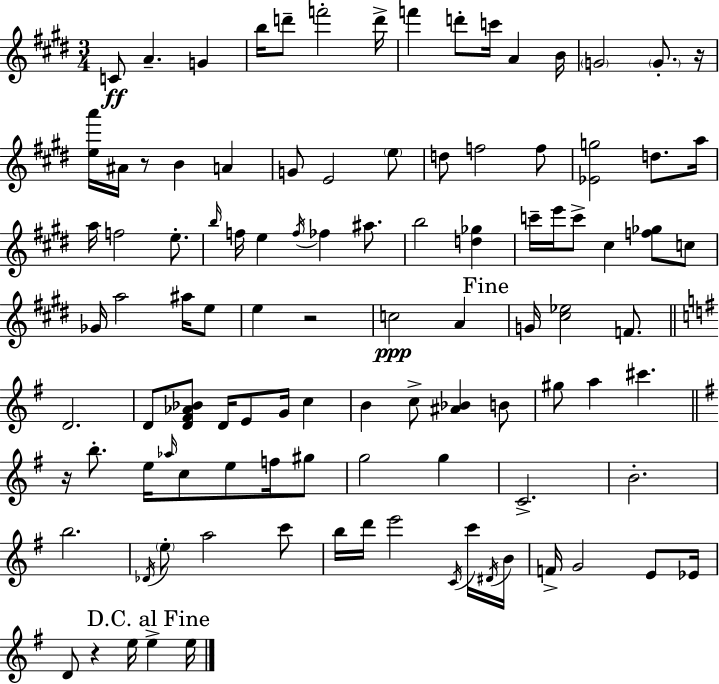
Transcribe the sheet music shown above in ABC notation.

X:1
T:
M:3/4
L:1/8
K:E
!ff!=C !tenuto!A3 =G2 | b/2 !tenuto!=d' .=f'4 !accent!=d'/2 | =f'2 .=d' =c'/2 A2 B/2 | =G4 .=G3/2 z/2 |
[ea']/2 ^A/2 z B2 =A2 | =G E4 e | =d =f4 =f | [_E=g]4 =d3/2 a/2 |
a/2 =f4 .e3/2 | {b/2} =f/2 e2 {/=f/2} _f2 ^a3/2 | b4 [=d_g]2 | !tenuto!=c'/2 e'/2 !accent!=c' ^c2 [=f_g] =c |
_G/2 a4 ^a/2 e | e2 z4 | !ppp!=c4 A2 "^Fine"| =G/2 [c_e]4 =F3/2 ||
K:Em
D6 | D [DF_A_B] D/2 E G/2 c2 | B2 !accent!c [^A_B]2 =B | ^g a2 ^c'3 ||
K:G
z/2 .b3/2 e/2 {_a/2} c e =f/2 ^g | g4 g2 | !accent!C6 | .B6 |
b6 | {/_D/2} .e a4 c' | b/2 d'/2 e'4 {/C/2} c'/2 {/^D/2} B/2 | !accent!=F/2 G4 E _E/2 |
D z2 e/2 !accent!e2 e/2 "^D.C. al Fine"|]